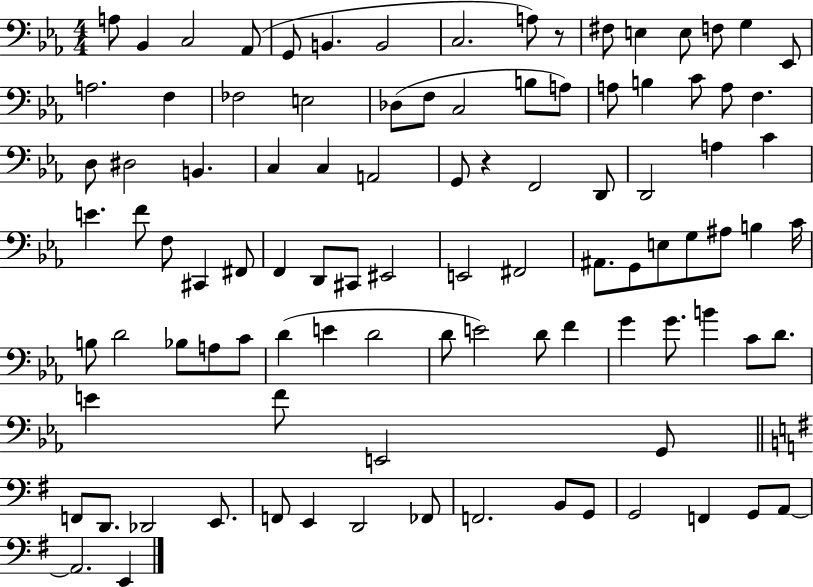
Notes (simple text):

A3/e Bb2/q C3/h Ab2/e G2/e B2/q. B2/h C3/h. A3/e R/e F#3/e E3/q E3/e F3/e G3/q Eb2/e A3/h. F3/q Fb3/h E3/h Db3/e F3/e C3/h B3/e A3/e A3/e B3/q C4/e A3/e F3/q. D3/e D#3/h B2/q. C3/q C3/q A2/h G2/e R/q F2/h D2/e D2/h A3/q C4/q E4/q. F4/e F3/e C#2/q F#2/e F2/q D2/e C#2/e E#2/h E2/h F#2/h A#2/e. G2/e E3/e G3/e A#3/e B3/q C4/s B3/e D4/h Bb3/e A3/e C4/e D4/q E4/q D4/h D4/e E4/h D4/e F4/q G4/q G4/e. B4/q C4/e D4/e. E4/q F4/e E2/h G2/e F2/e D2/e. Db2/h E2/e. F2/e E2/q D2/h Fb2/e F2/h. B2/e G2/e G2/h F2/q G2/e A2/e A2/h. E2/q